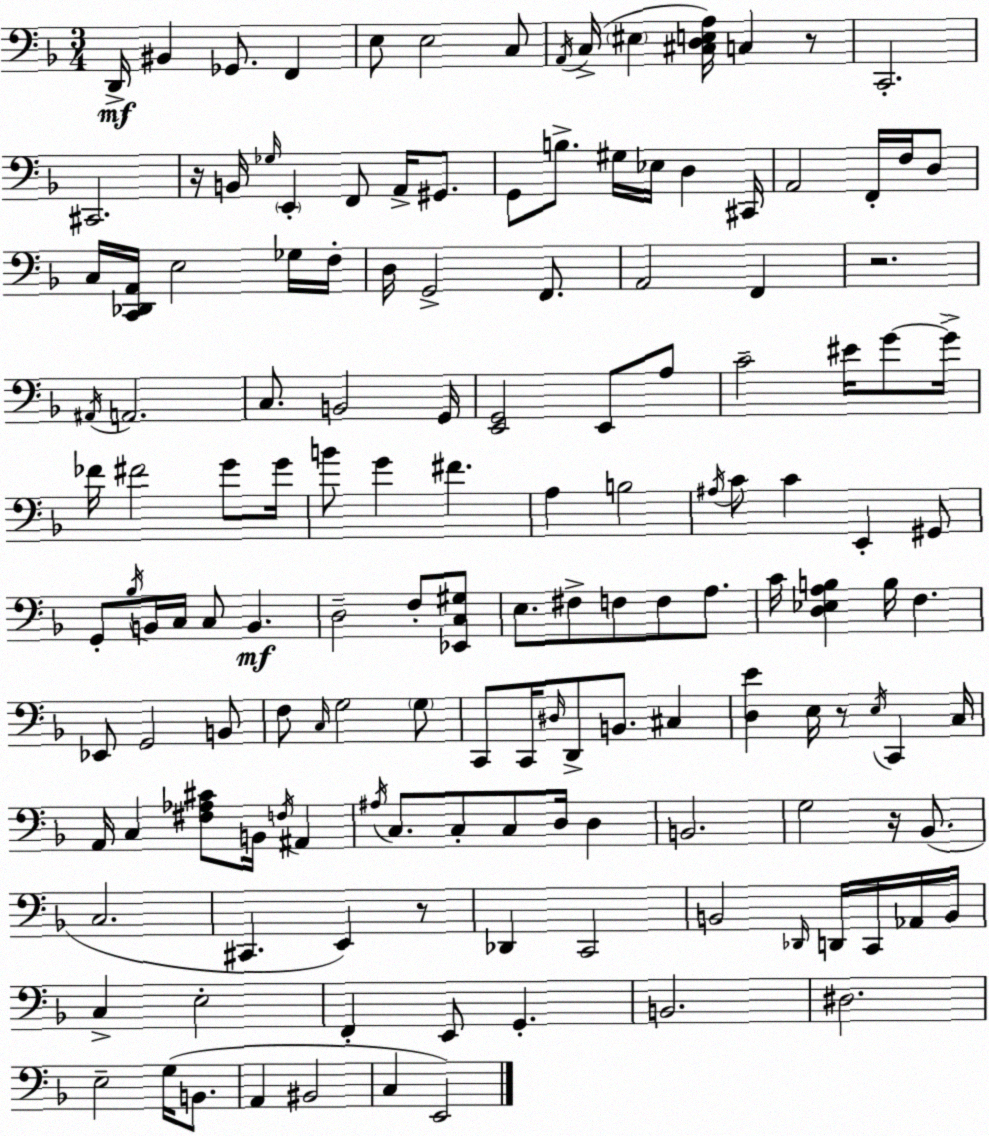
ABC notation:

X:1
T:
M:3/4
L:1/8
K:Dm clef=bass
!mf!!accent!D,,/2 ^B,,2 _G,,3/2 F,,2 | E, E,4 C, | {/A,,/2} (!accent!C,/2 ^E,2 [^C,D,=E,A,]/2) =C,2 z | .C,,6 |
^C,,6 | z/2 =B,,/2 {_G,/2} .E,,2 F,, !accent!A,,/2 ^G,,3/2 | G,, !accent!=B,3/2 ^G,/2 _E,/2 D,2 ^C,,/2 | A,,4 .F,,/2 F,/2 D, |
C,/2 [C,,_D,,A,,]/2 E,4 _G,/2 .F,/2 | D,/2 !accent!G,,4 F,,3/2 | A,,4 F,,2 | z6 |
{/^A,,/2} =A,,6 | C,3/2 =B,,4 G,,/2 | [E,,G,,]4 E,, A, | !tenuto!C4 ^E/2 G- !accent!G/2 |
_F/2 ^F4 G G/2 | =B G2 ^F3 | A,2 =B,4 | {/^A,/2} C C2 .E,,2 ^G,, |
.G,, {/B,/2} =B,,/2 C,/2 C, !mf!=B,,3 | !tenuto!D,4 .F, [_E,,C,^G,] | E,3/2 !accent!^F, =F, =F, A,3/2 | C/2 [D,_E,A,=B,]2 =B,/2 F,3 |
_E,, G,,4 =B,, | F, {C,/2} G,4 G, | C,, C,,/2 {^D,/2} !accent!=D,, =B,,3/2 ^C,2 | [D,E]2 E,/2 z {/E,/2} C,,2 C,/2 |
A,,/2 C,2 [^F,_A,^C] =B,,/2 {/=F,/2} ^A,,2 | {/^A,/2} C,3/2 .C, C, D,/2 D,2 | =B,,6 | G,4 z/2 (B,,3/2 |
C,6 | ^C,,3 E,,2) z | _D,,2 C,,4 | =B,,4 {_D,,/2} =D,,/2 C,,/2 _A,,/2 =B,,/2 |
!accent!C,2 .E,4 | .F,,2 E,, .G,,3 | =B,,6 | ^D,6 |
!tenuto!E,4 (G,/2 =B,,3/2 | A,,2 ^B,,4 | C,2 E,,4) |]